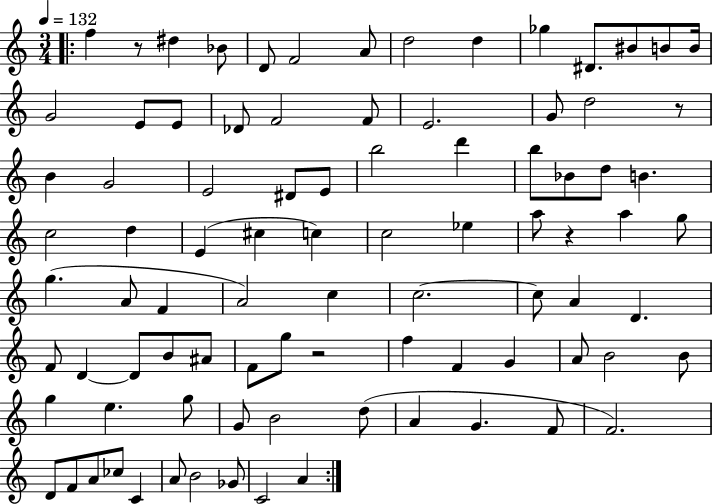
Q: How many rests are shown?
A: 4